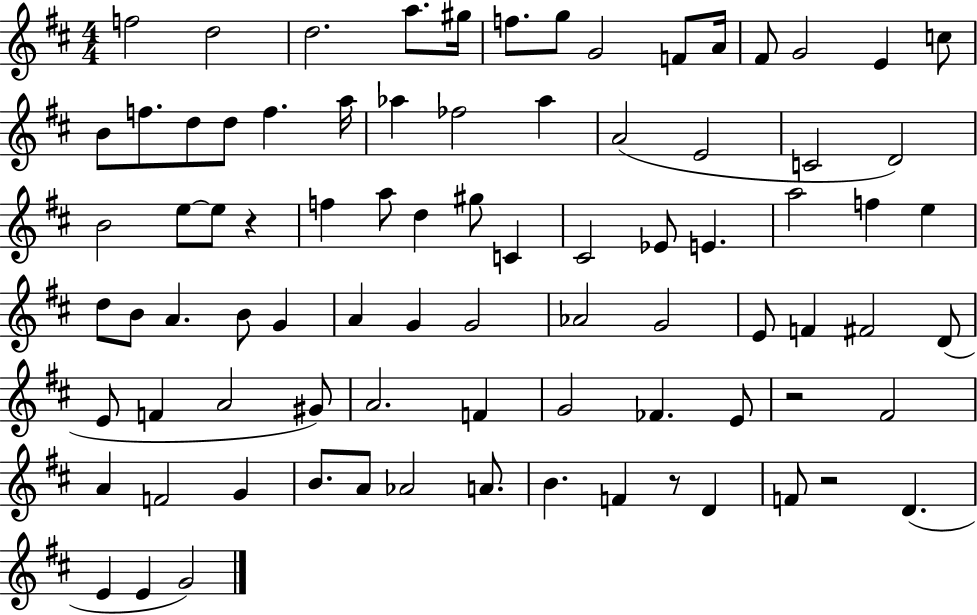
{
  \clef treble
  \numericTimeSignature
  \time 4/4
  \key d \major
  f''2 d''2 | d''2. a''8. gis''16 | f''8. g''8 g'2 f'8 a'16 | fis'8 g'2 e'4 c''8 | \break b'8 f''8. d''8 d''8 f''4. a''16 | aes''4 fes''2 aes''4 | a'2( e'2 | c'2 d'2) | \break b'2 e''8~ e''8 r4 | f''4 a''8 d''4 gis''8 c'4 | cis'2 ees'8 e'4. | a''2 f''4 e''4 | \break d''8 b'8 a'4. b'8 g'4 | a'4 g'4 g'2 | aes'2 g'2 | e'8 f'4 fis'2 d'8( | \break e'8 f'4 a'2 gis'8) | a'2. f'4 | g'2 fes'4. e'8 | r2 fis'2 | \break a'4 f'2 g'4 | b'8. a'8 aes'2 a'8. | b'4. f'4 r8 d'4 | f'8 r2 d'4.( | \break e'4 e'4 g'2) | \bar "|."
}